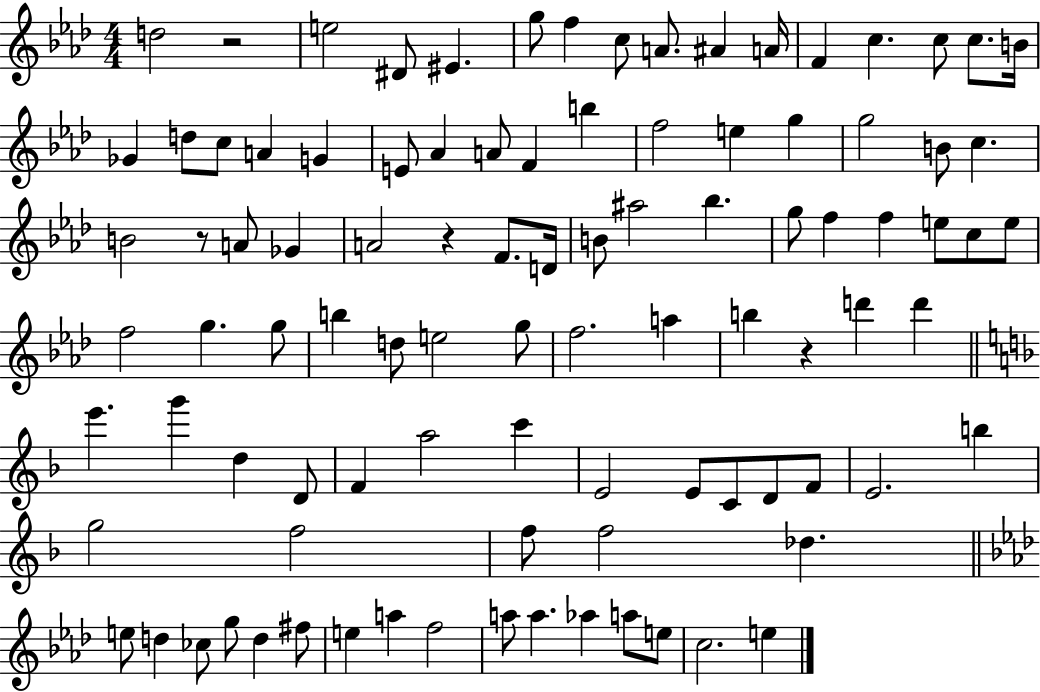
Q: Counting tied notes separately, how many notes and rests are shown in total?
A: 97